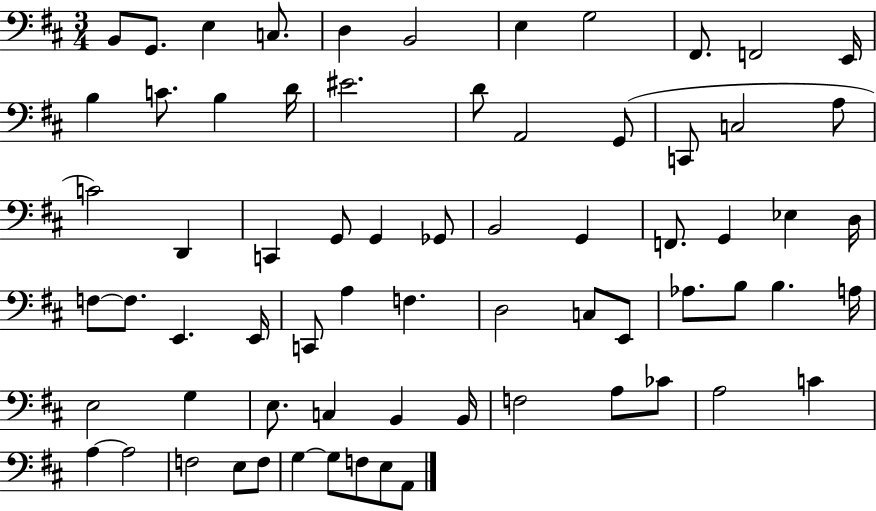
{
  \clef bass
  \numericTimeSignature
  \time 3/4
  \key d \major
  b,8 g,8. e4 c8. | d4 b,2 | e4 g2 | fis,8. f,2 e,16 | \break b4 c'8. b4 d'16 | eis'2. | d'8 a,2 g,8( | c,8 c2 a8 | \break c'2) d,4 | c,4 g,8 g,4 ges,8 | b,2 g,4 | f,8. g,4 ees4 d16 | \break f8~ f8. e,4. e,16 | c,8 a4 f4. | d2 c8 e,8 | aes8. b8 b4. a16 | \break e2 g4 | e8. c4 b,4 b,16 | f2 a8 ces'8 | a2 c'4 | \break a4~ a2 | f2 e8 f8 | g4~ g8 f8 e8 a,8 | \bar "|."
}